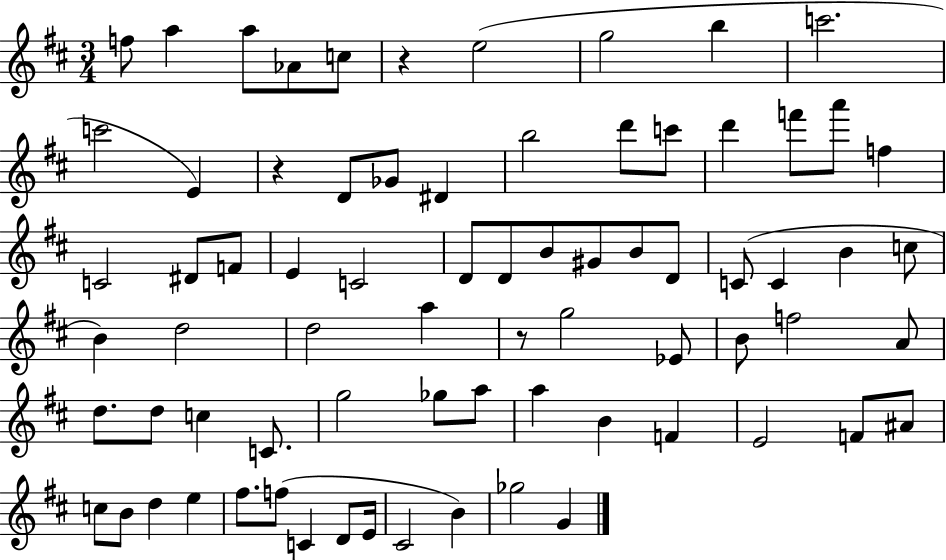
X:1
T:
M:3/4
L:1/8
K:D
=f a2 a _A =c | z2 (e4 | g4 b2 | =c'6 |
=c'4 E2) | z2 D _G ^D2 | b4 d' =c' | d'2 =f' a' =f2 |
=C4 ^D =F | E2 =C4 | D D B ^G B D | (=C =C2 B2 =c |
B2) d4 | d4 a2 | z g4 _E | B =f4 A |
d3/2 d =c2 =C3/2 | g4 _g a | a2 B2 =F2 | E4 =F ^A |
=c B d2 e2 | f3/2 (=f =C2 D E/2 | C4 B2) | _g4 =G2 |]